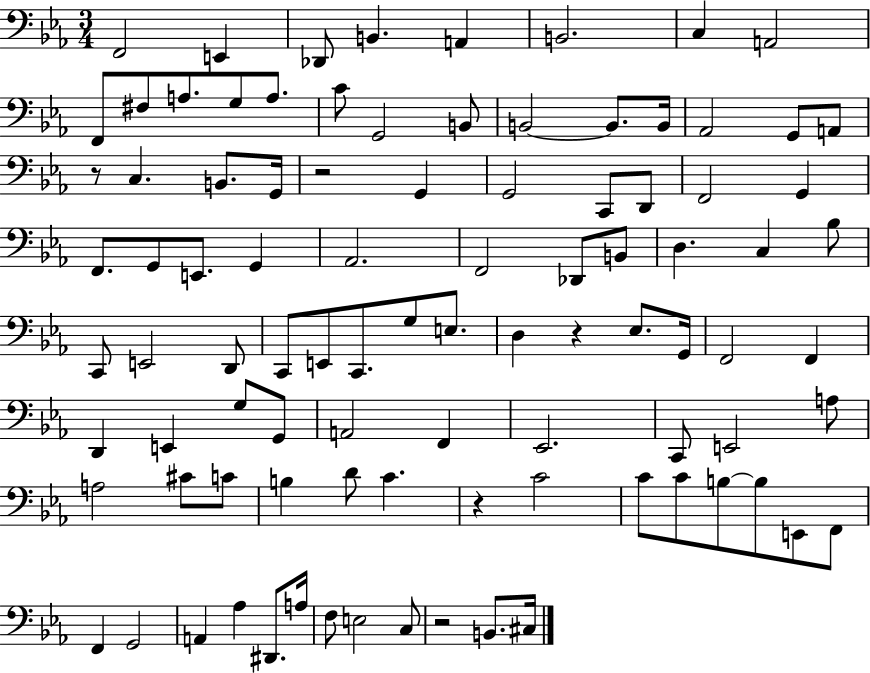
F2/h E2/q Db2/e B2/q. A2/q B2/h. C3/q A2/h F2/e F#3/e A3/e. G3/e A3/e. C4/e G2/h B2/e B2/h B2/e. B2/s Ab2/h G2/e A2/e R/e C3/q. B2/e. G2/s R/h G2/q G2/h C2/e D2/e F2/h G2/q F2/e. G2/e E2/e. G2/q Ab2/h. F2/h Db2/e B2/e D3/q. C3/q Bb3/e C2/e E2/h D2/e C2/e E2/e C2/e. G3/e E3/e. D3/q R/q Eb3/e. G2/s F2/h F2/q D2/q E2/q G3/e G2/e A2/h F2/q Eb2/h. C2/e E2/h A3/e A3/h C#4/e C4/e B3/q D4/e C4/q. R/q C4/h C4/e C4/e B3/e B3/e E2/e F2/e F2/q G2/h A2/q Ab3/q D#2/e. A3/s F3/e E3/h C3/e R/h B2/e. C#3/s